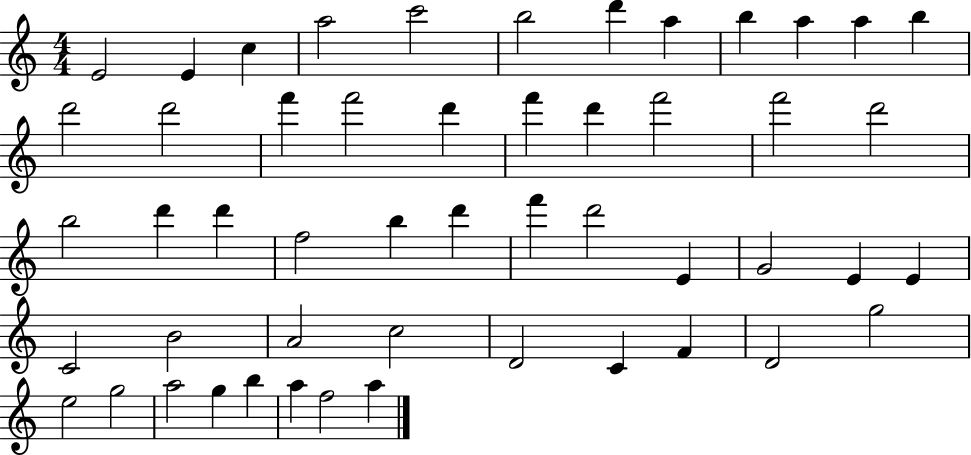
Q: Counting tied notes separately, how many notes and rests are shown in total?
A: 51